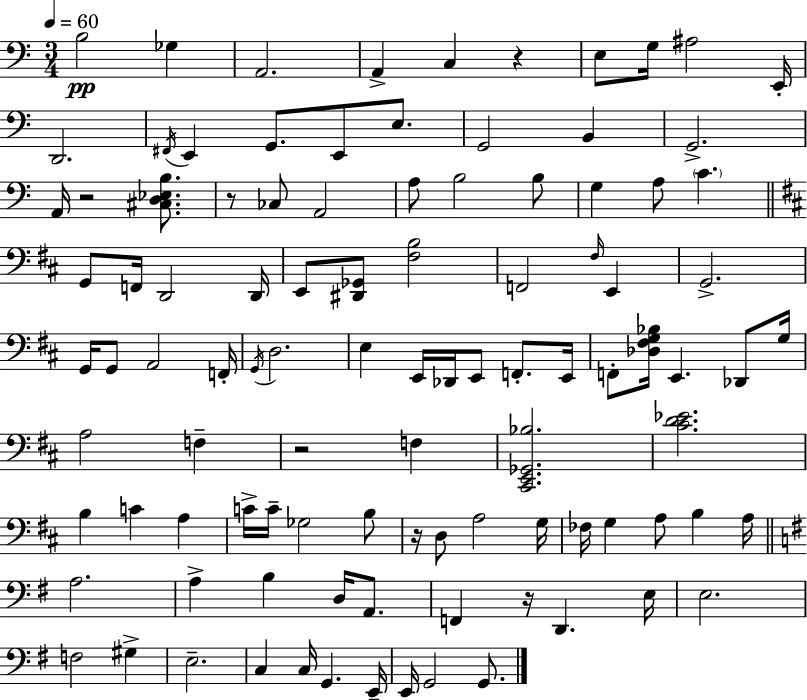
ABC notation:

X:1
T:
M:3/4
L:1/8
Q:1/4=60
K:Am clef=bass
!pp!B,4 _G,2 | A,,6 | !accent!A,,2 C,2 z2 | E, G,/2 ^A,4 .E,,/2 |
D,,6 | {/^F,,/2} E,,2 G,,3/2 E,, E,3/2 | G,,4 B,,2 | !accent!G,,6 |
A,,/2 z4 [^C,D,_E,B,]3/2 | z _C, A,,4 | A, B,4 B, | G,2 A, C3 ||
K:D clef=bass
G,, =F,,/2 D,,4 D,,/2 | E,, [^D,,_G,,] [F,B,]4 | =F,,4 {^F,/2} E,,2 | !accent!G,,6 |
G,,/2 G,, A,,4 .=F,,/2 | {/G,,/2} D,6 | E,2 E,,/2 _D,,/2 E,, .=F,,3/2 E,,/2 | .=F,, [_D,^F,G,_B,]/2 E,,3 _D,, G,/2 |
A,4 !tenuto!=F,2 | z4 =F,2 | [C,,E,,_G,,_B,]6 | [CD_E]6 |
B,2 =C2 A,2 | !accent!=C/2 !tenuto!=C/2 _G,4 B, | z/2 D, A,4 G,/2 | _F,/2 G,2 A, B,2 A,/2 ||
K:Em clef=bass
A,6 | !accent!A,2 B,2 D,/2 A,,3/2 | =F,,2 z/2 D,,3 E,/2 | E,6 |
=F,4 !accent!^G,2 | !tenuto!E,6 | C,2 C,/2 G,,3 !tenuto!E,,/2 | E,,/2 G,,4 G,,3/2 |]